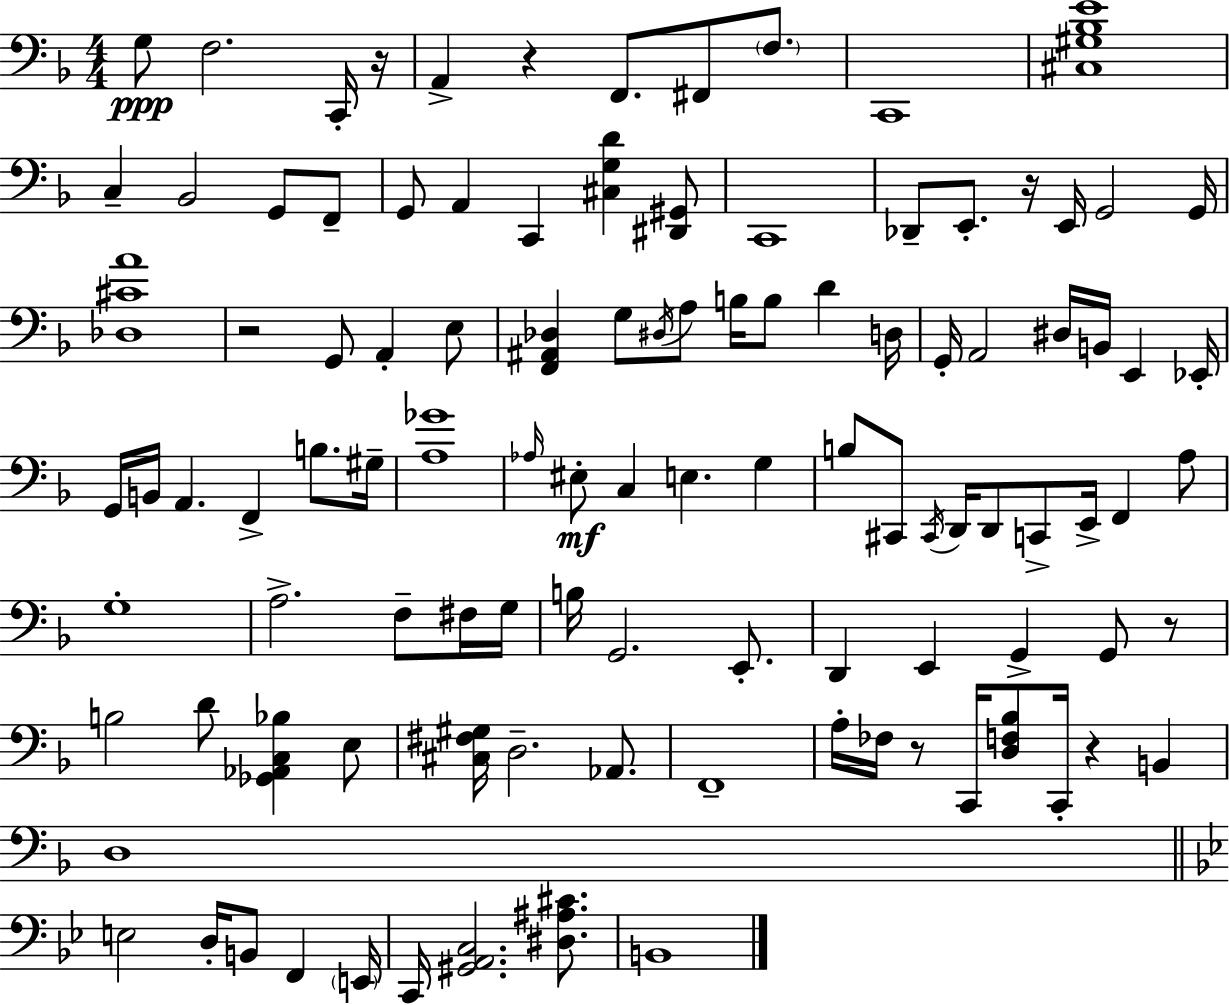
G3/e F3/h. C2/s R/s A2/q R/q F2/e. F#2/e F3/e. C2/w [C#3,G#3,Bb3,E4]/w C3/q Bb2/h G2/e F2/e G2/e A2/q C2/q [C#3,G3,D4]/q [D#2,G#2]/e C2/w Db2/e E2/e. R/s E2/s G2/h G2/s [Db3,C#4,A4]/w R/h G2/e A2/q E3/e [F2,A#2,Db3]/q G3/e {D#3/s} A3/e B3/s B3/e D4/q D3/s G2/s A2/h D#3/s B2/s E2/q Eb2/s G2/s B2/s A2/q. F2/q B3/e. G#3/s [A3,Gb4]/w {Ab3/s} E#3/e C3/q E3/q. G3/q B3/e C#2/e {C#2/s} D2/s D2/e C2/e E2/s F2/q A3/e G3/w A3/h. F3/e F#3/s G3/s B3/s G2/h. E2/e. D2/q E2/q G2/q G2/e R/e B3/h D4/e [Gb2,Ab2,C3,Bb3]/q E3/e [C#3,F#3,G#3]/s D3/h. Ab2/e. F2/w A3/s Fb3/s R/e C2/s [D3,F3,Bb3]/e C2/s R/q B2/q D3/w E3/h D3/s B2/e F2/q E2/s C2/s [G#2,A2,C3]/h. [D#3,A#3,C#4]/e. B2/w